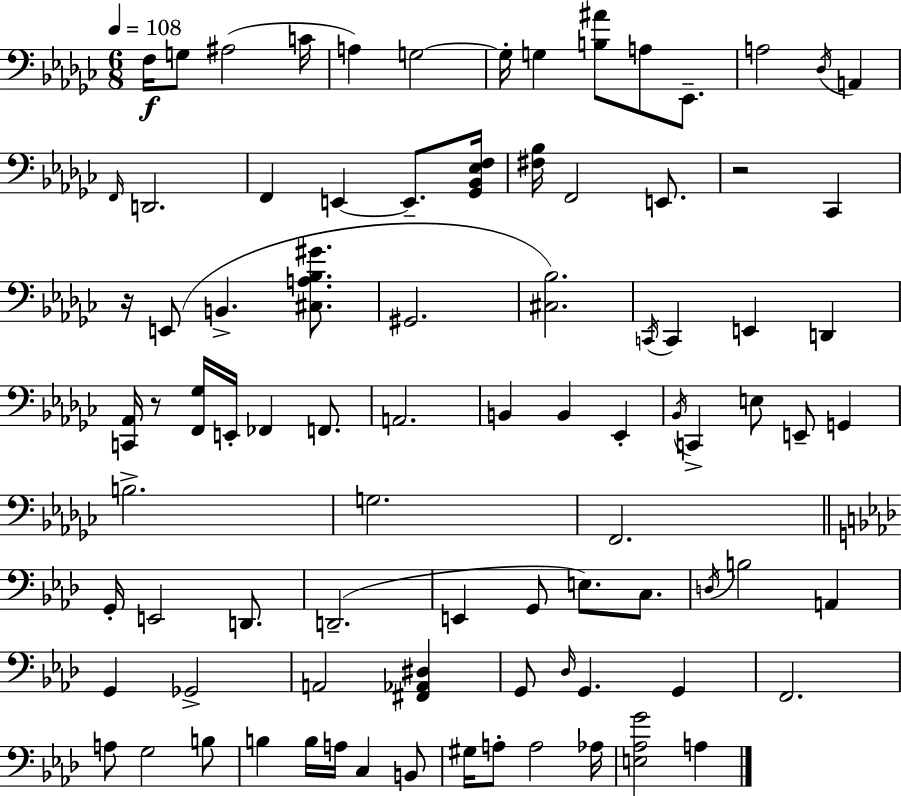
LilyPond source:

{
  \clef bass
  \numericTimeSignature
  \time 6/8
  \key ees \minor
  \tempo 4 = 108
  f16\f g8 ais2( c'16 | a4) g2~ | g16-. g4 <b ais'>8 a8 ees,8.-- | a2 \acciaccatura { des16 } a,4 | \break \grace { f,16 } d,2. | f,4 e,4~ e,8.-- <ges, bes, ees f>16 | <fis bes>16 f,2 e,8. | r2 ces,4 | \break r16 e,8( b,4.-> <cis a bes gis'>8. | gis,2. | <cis bes>2.) | \acciaccatura { c,16 } c,4 e,4 d,4 | \break <c, aes,>16 r8 <f, ges>16 e,16-. fes,4 f,8. | a,2. | b,4 b,4 ees,4-. | \acciaccatura { bes,16 } c,4-> e8 e,8-- g,4 | \break b2.-> | g2. | f,2. | \bar "||" \break \key aes \major g,16-. e,2 d,8. | d,2.--( | e,4 g,8 e8.) c8. | \acciaccatura { d16 } b2 a,4 | \break g,4 ges,2-> | a,2 <fis, aes, dis>4 | g,8 \grace { des16 } g,4. g,4 | f,2. | \break a8 g2 b8 | b4 b16 a16 c4 b,8 | gis16 a8-. a2 aes16 | <e aes g'>2 a4 | \break \bar "|."
}